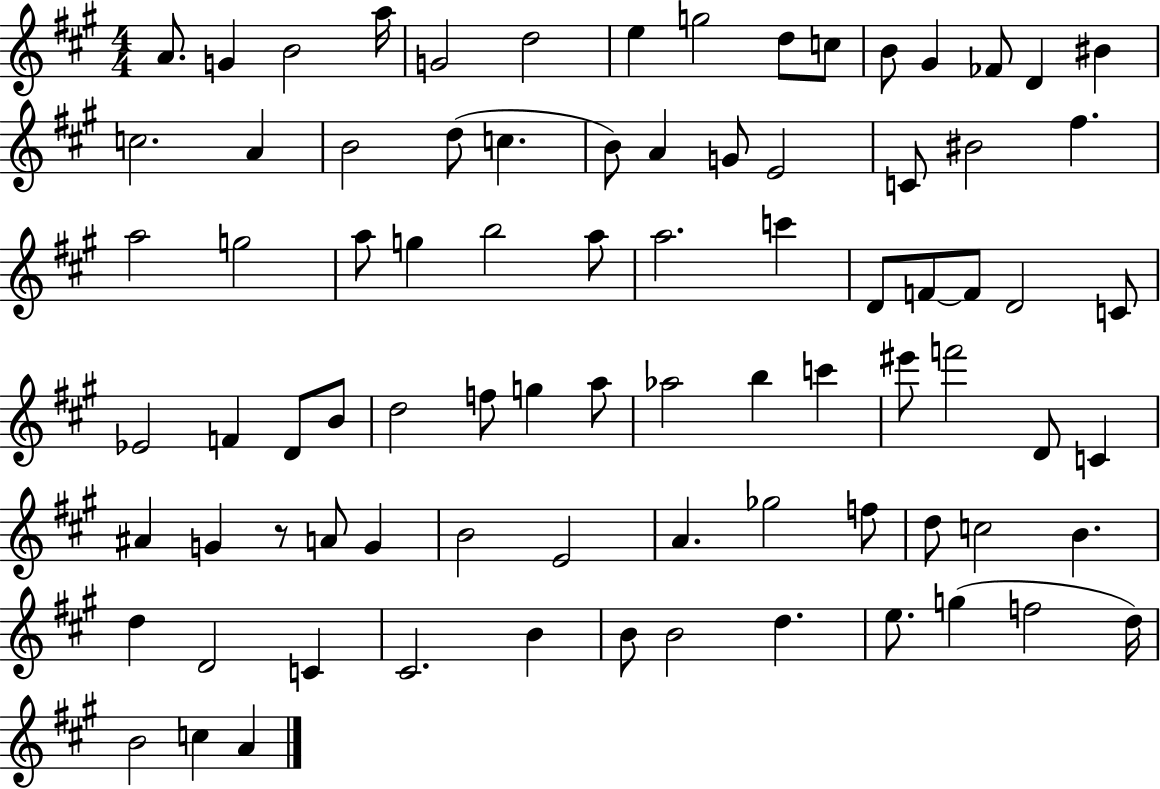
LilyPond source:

{
  \clef treble
  \numericTimeSignature
  \time 4/4
  \key a \major
  a'8. g'4 b'2 a''16 | g'2 d''2 | e''4 g''2 d''8 c''8 | b'8 gis'4 fes'8 d'4 bis'4 | \break c''2. a'4 | b'2 d''8( c''4. | b'8) a'4 g'8 e'2 | c'8 bis'2 fis''4. | \break a''2 g''2 | a''8 g''4 b''2 a''8 | a''2. c'''4 | d'8 f'8~ f'8 d'2 c'8 | \break ees'2 f'4 d'8 b'8 | d''2 f''8 g''4 a''8 | aes''2 b''4 c'''4 | eis'''8 f'''2 d'8 c'4 | \break ais'4 g'4 r8 a'8 g'4 | b'2 e'2 | a'4. ges''2 f''8 | d''8 c''2 b'4. | \break d''4 d'2 c'4 | cis'2. b'4 | b'8 b'2 d''4. | e''8. g''4( f''2 d''16) | \break b'2 c''4 a'4 | \bar "|."
}